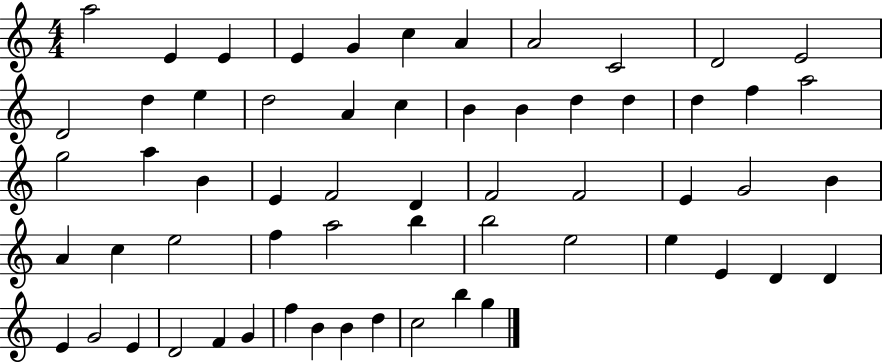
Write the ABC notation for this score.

X:1
T:
M:4/4
L:1/8
K:C
a4 E2 E2 | E2 G2 c2 A2 | A4 C4 | D4 E4 |
D4 d2 e2 | d4 A2 c2 | B2 B2 d2 d2 | d2 f2 a4 |
g4 a2 B2 | E2 F4 D2 | F4 F4 | E2 G4 B2 |
A2 c2 e4 | f2 a4 b2 | b4 e4 | e2 E2 D2 D2 |
E2 G4 E2 | D4 F2 G2 | f2 B2 B2 d2 | c4 b2 g2 |]